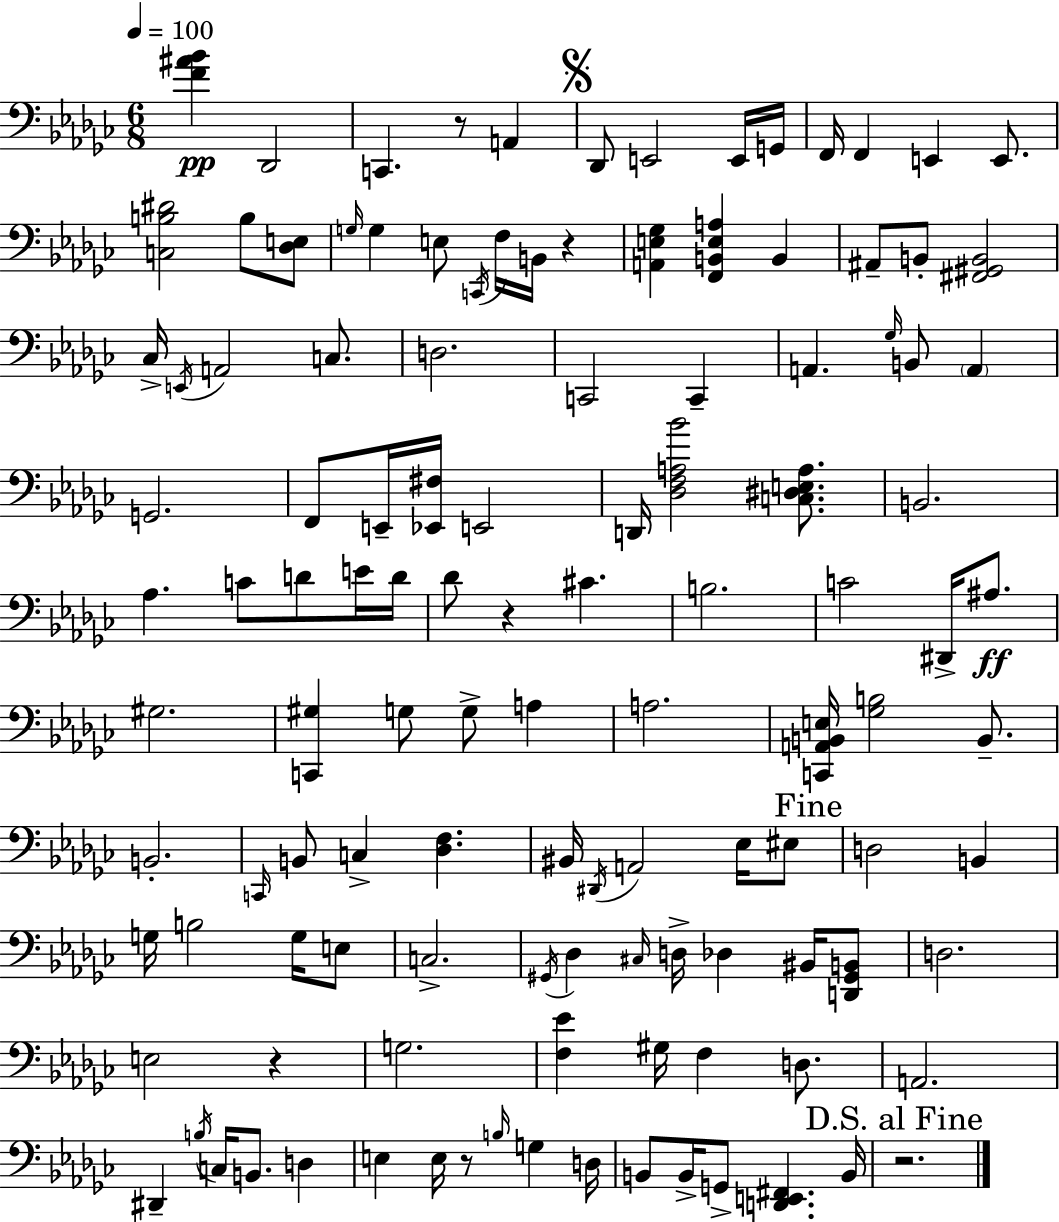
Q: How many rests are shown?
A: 6